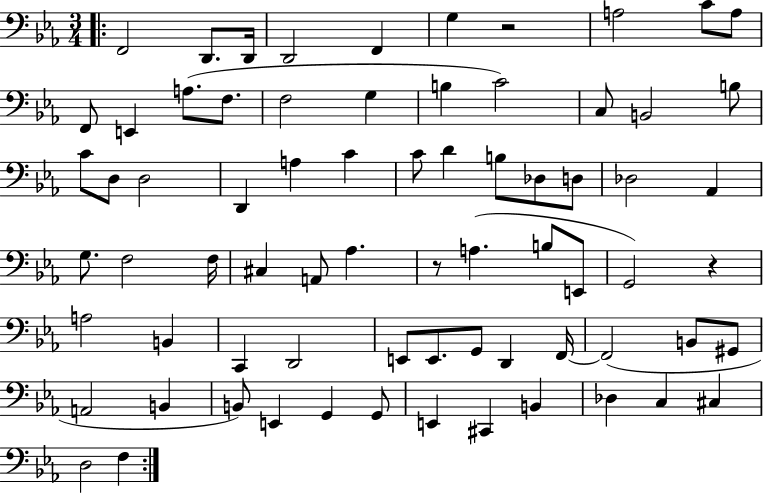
F2/h D2/e. D2/s D2/h F2/q G3/q R/h A3/h C4/e A3/e F2/e E2/q A3/e. F3/e. F3/h G3/q B3/q C4/h C3/e B2/h B3/e C4/e D3/e D3/h D2/q A3/q C4/q C4/e D4/q B3/e Db3/e D3/e Db3/h Ab2/q G3/e. F3/h F3/s C#3/q A2/e Ab3/q. R/e A3/q. B3/e E2/e G2/h R/q A3/h B2/q C2/q D2/h E2/e E2/e. G2/e D2/q F2/s F2/h B2/e G#2/e A2/h B2/q B2/e E2/q G2/q G2/e E2/q C#2/q B2/q Db3/q C3/q C#3/q D3/h F3/q